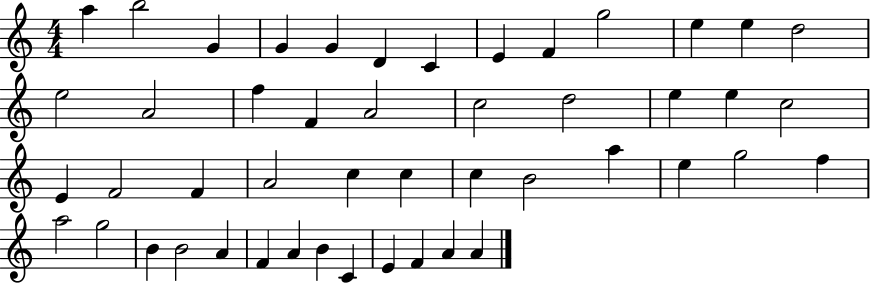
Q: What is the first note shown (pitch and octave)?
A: A5